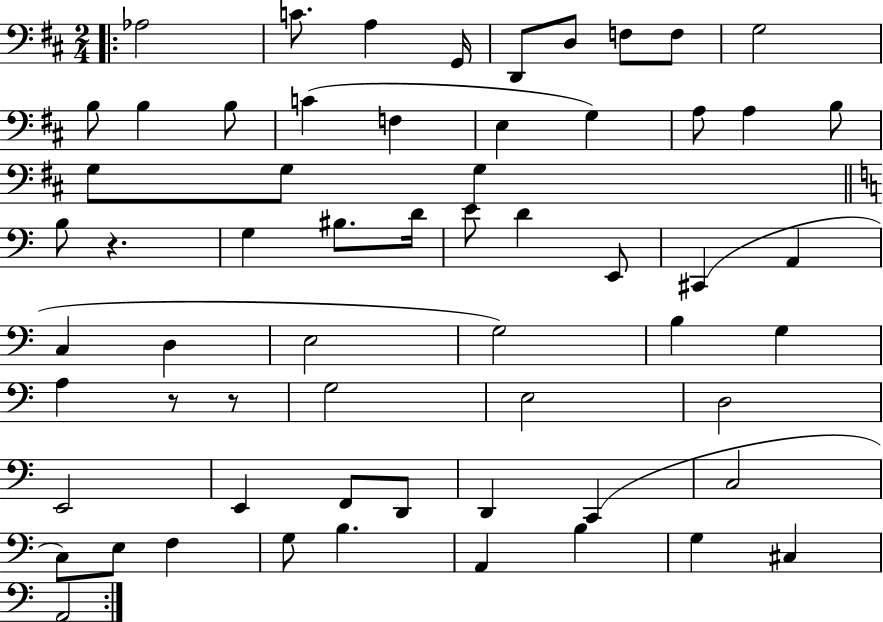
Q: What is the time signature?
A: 2/4